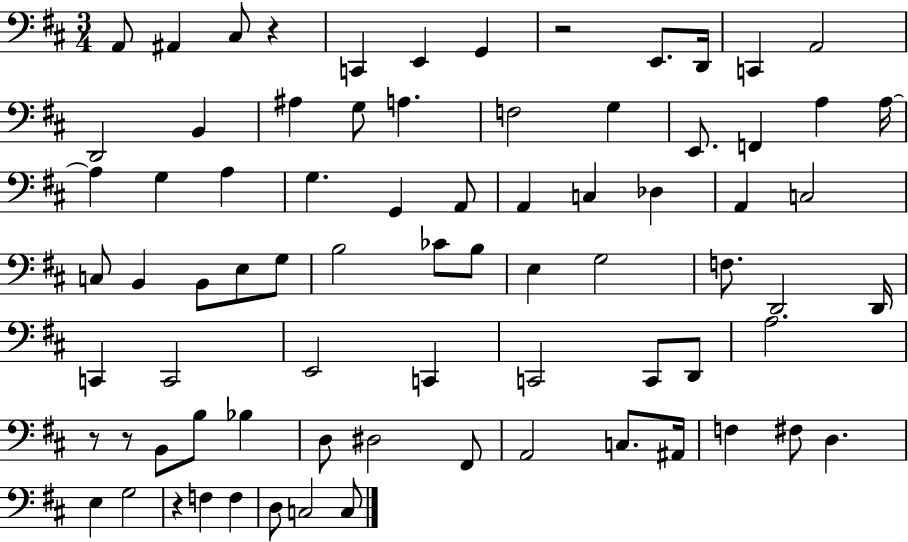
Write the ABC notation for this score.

X:1
T:
M:3/4
L:1/8
K:D clef=bass
A,, ^A,,2 C, z2 | =C,,2 E,,2 G,,2 | z4 E,,3/2 D,,/2 | =C,,2 A,,4 |
D,,4 B,,2 | ^A,2 G, =A,3 | =F,4 G,2 | E,,3/2 =F,,2 A,2 A,/2- |
A,2 G,2 A,2 | G,3 G,,2 A,, | A,,2 =C,2 _D,2 | A,,2 =C,4 |
=C, B,,2 B,, E, G, | B,4 _C B, | E,2 G,4 | =F,3/2 D,,4 D,,/2 |
=C,,2 =C,,4 | E,,4 =C,,2 | =C,,4 =C,, D,, | A,6 |
z z B,, B, _B,2 | D, ^D,4 F,, | A,,4 =C,3/2 ^A,,/2 | =F,2 ^F, D,3 |
E,2 G,4 | z2 =F,2 =F,2 | D, =C,4 =C, |]